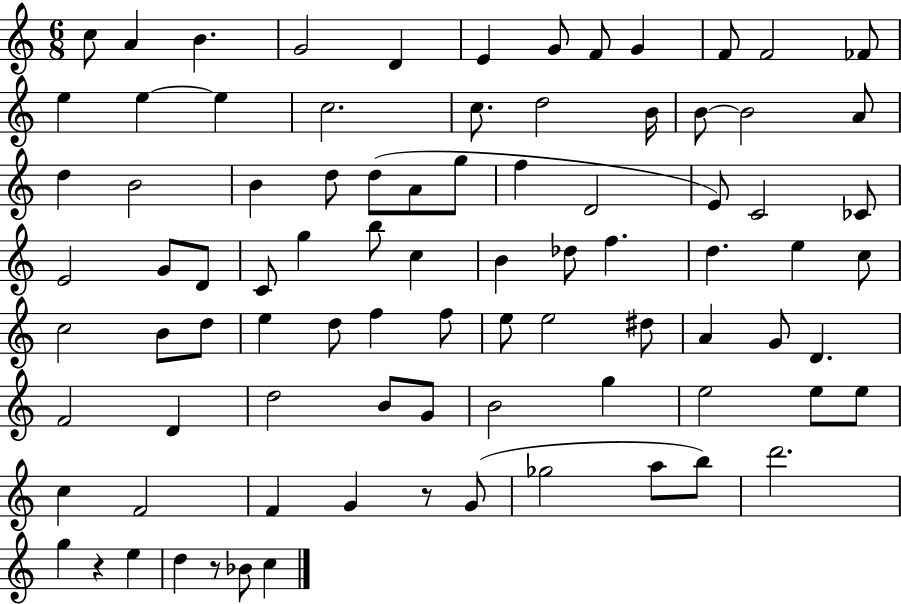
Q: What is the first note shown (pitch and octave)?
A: C5